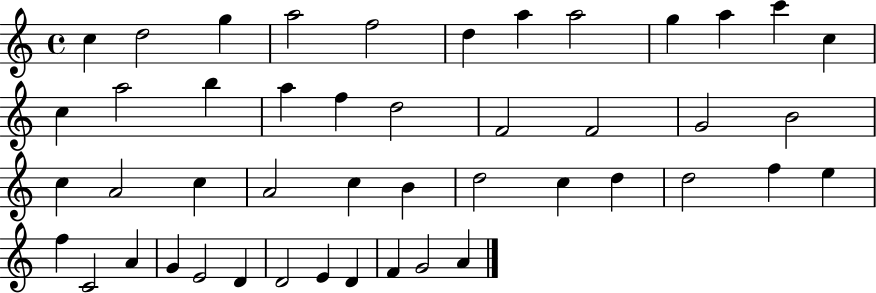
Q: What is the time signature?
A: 4/4